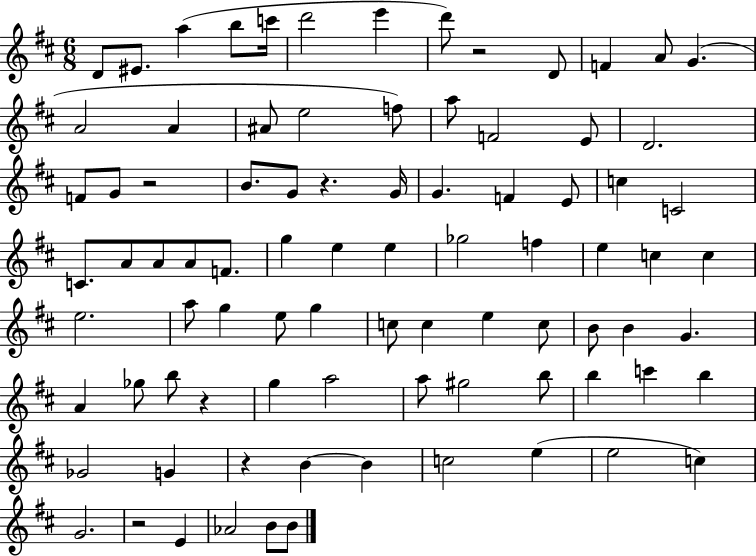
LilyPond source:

{
  \clef treble
  \numericTimeSignature
  \time 6/8
  \key d \major
  d'8 eis'8. a''4( b''8 c'''16 | d'''2 e'''4 | d'''8) r2 d'8 | f'4 a'8 g'4.( | \break a'2 a'4 | ais'8 e''2 f''8) | a''8 f'2 e'8 | d'2. | \break f'8 g'8 r2 | b'8. g'8 r4. g'16 | g'4. f'4 e'8 | c''4 c'2 | \break c'8. a'8 a'8 a'8 f'8. | g''4 e''4 e''4 | ges''2 f''4 | e''4 c''4 c''4 | \break e''2. | a''8 g''4 e''8 g''4 | c''8 c''4 e''4 c''8 | b'8 b'4 g'4. | \break a'4 ges''8 b''8 r4 | g''4 a''2 | a''8 gis''2 b''8 | b''4 c'''4 b''4 | \break ges'2 g'4 | r4 b'4~ b'4 | c''2 e''4( | e''2 c''4) | \break g'2. | r2 e'4 | aes'2 b'8 b'8 | \bar "|."
}